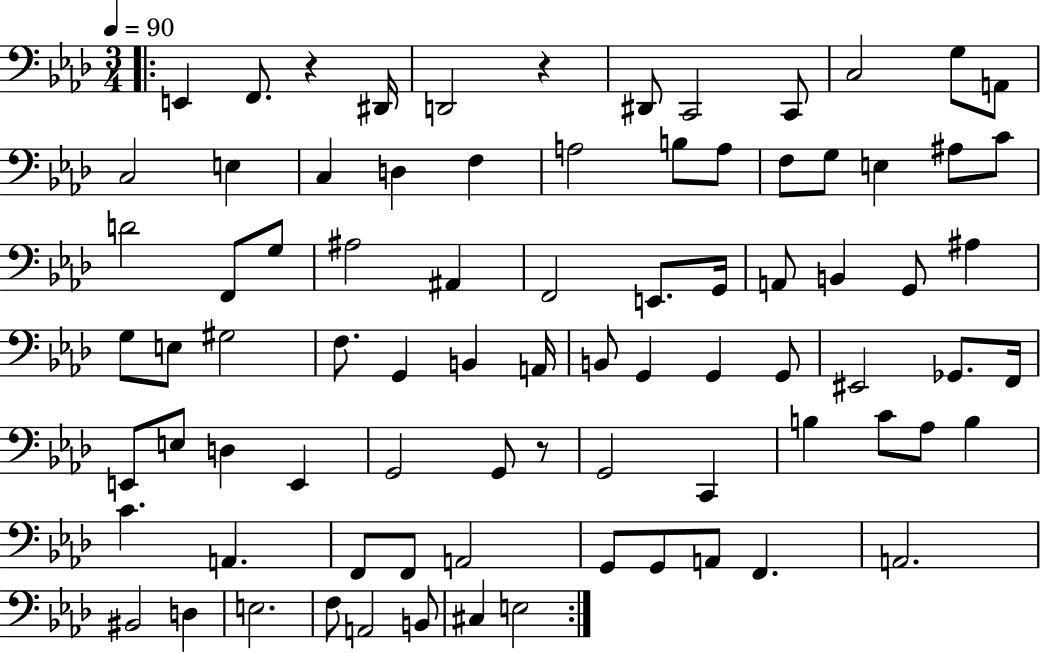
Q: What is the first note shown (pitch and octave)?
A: E2